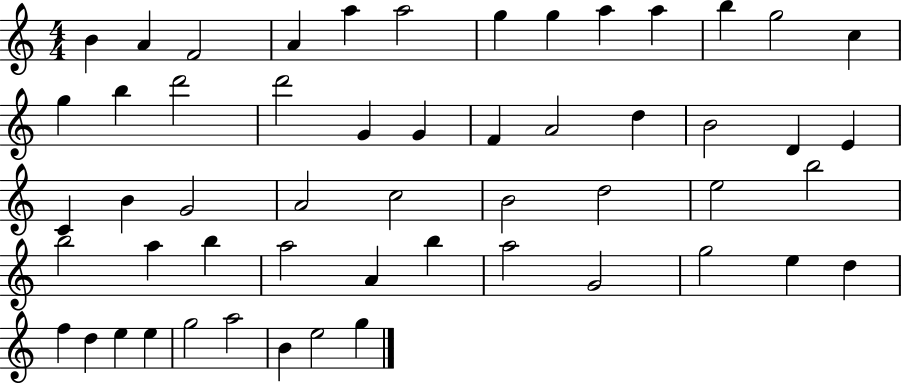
B4/q A4/q F4/h A4/q A5/q A5/h G5/q G5/q A5/q A5/q B5/q G5/h C5/q G5/q B5/q D6/h D6/h G4/q G4/q F4/q A4/h D5/q B4/h D4/q E4/q C4/q B4/q G4/h A4/h C5/h B4/h D5/h E5/h B5/h B5/h A5/q B5/q A5/h A4/q B5/q A5/h G4/h G5/h E5/q D5/q F5/q D5/q E5/q E5/q G5/h A5/h B4/q E5/h G5/q